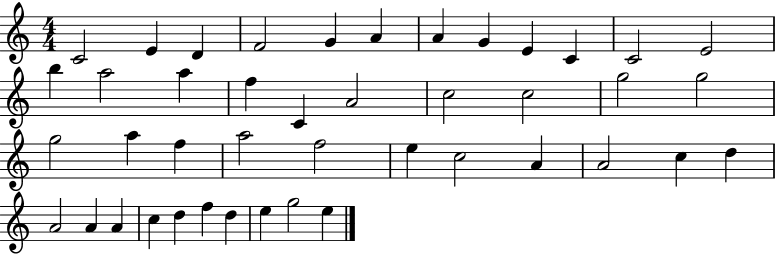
X:1
T:
M:4/4
L:1/8
K:C
C4 E2 D2 | F4 G2 A2 | A2 G2 E2 C2 | C4 E4 |
b2 a4 a2 | f2 C2 A4 | c4 c4 | g4 g4 |
g4 a2 f2 | a4 f4 | e2 c4 A2 | A4 c2 d2 |
A4 A2 A2 | c2 d2 f2 d2 | e2 g4 e2 |]